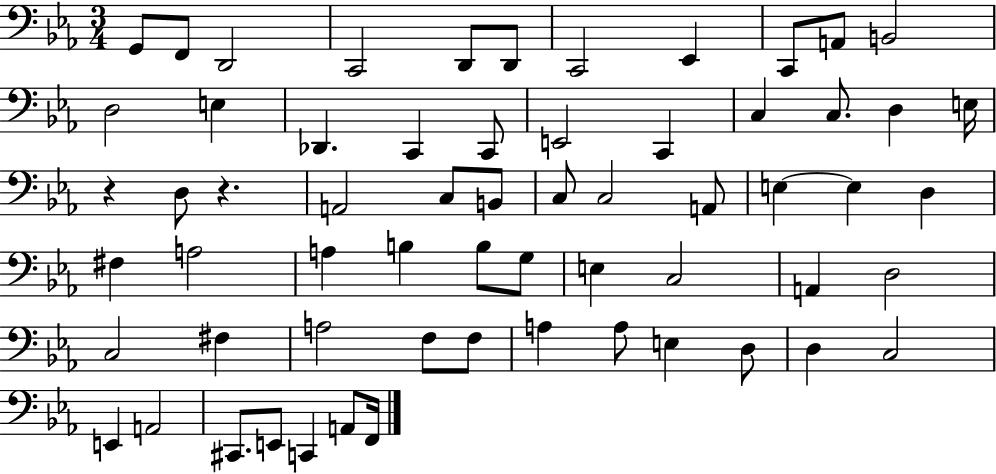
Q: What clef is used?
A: bass